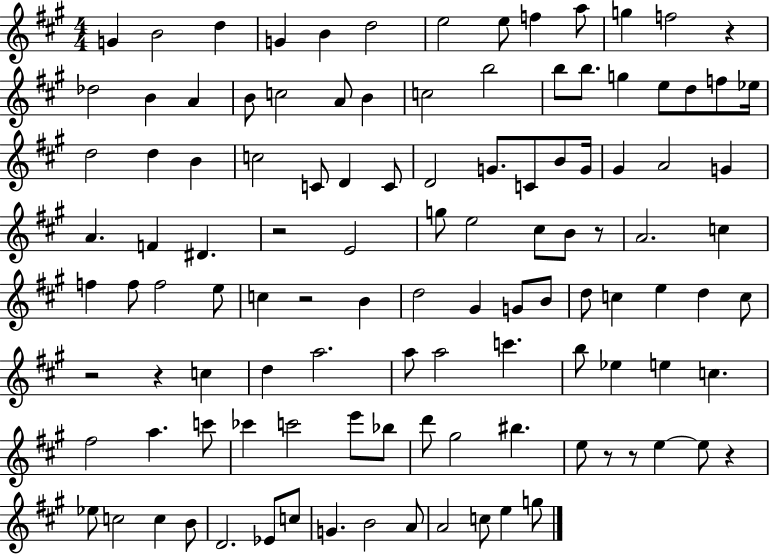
{
  \clef treble
  \numericTimeSignature
  \time 4/4
  \key a \major
  g'4 b'2 d''4 | g'4 b'4 d''2 | e''2 e''8 f''4 a''8 | g''4 f''2 r4 | \break des''2 b'4 a'4 | b'8 c''2 a'8 b'4 | c''2 b''2 | b''8 b''8. g''4 e''8 d''8 f''8 ees''16 | \break d''2 d''4 b'4 | c''2 c'8 d'4 c'8 | d'2 g'8. c'8 b'8 g'16 | gis'4 a'2 g'4 | \break a'4. f'4 dis'4. | r2 e'2 | g''8 e''2 cis''8 b'8 r8 | a'2. c''4 | \break f''4 f''8 f''2 e''8 | c''4 r2 b'4 | d''2 gis'4 g'8 b'8 | d''8 c''4 e''4 d''4 c''8 | \break r2 r4 c''4 | d''4 a''2. | a''8 a''2 c'''4. | b''8 ees''4 e''4 c''4. | \break fis''2 a''4. c'''8 | ces'''4 c'''2 e'''8 bes''8 | d'''8 gis''2 bis''4. | e''8 r8 r8 e''4~ e''8 r4 | \break ees''8 c''2 c''4 b'8 | d'2. ees'8 c''8 | g'4. b'2 a'8 | a'2 c''8 e''4 g''8 | \break \bar "|."
}